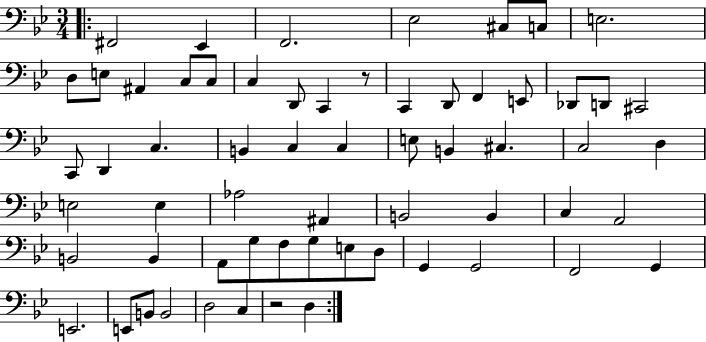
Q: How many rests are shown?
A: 2